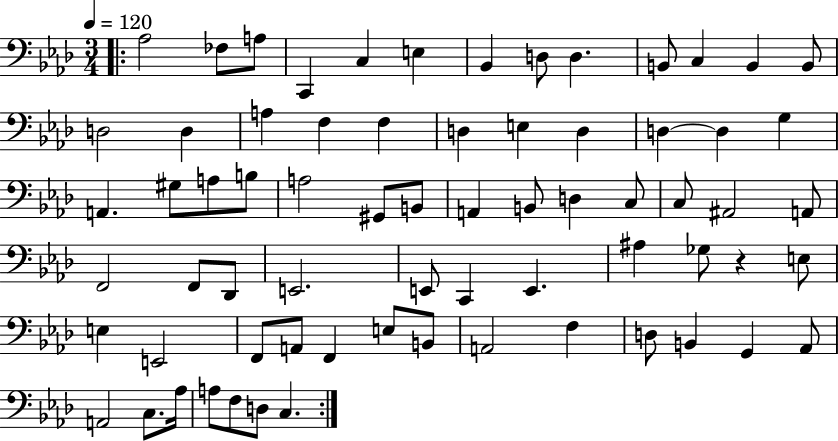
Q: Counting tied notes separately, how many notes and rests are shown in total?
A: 69